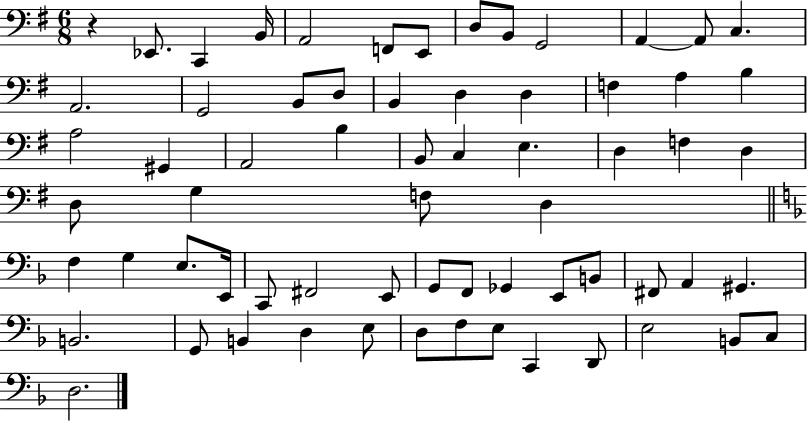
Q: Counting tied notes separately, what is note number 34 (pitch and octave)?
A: G3